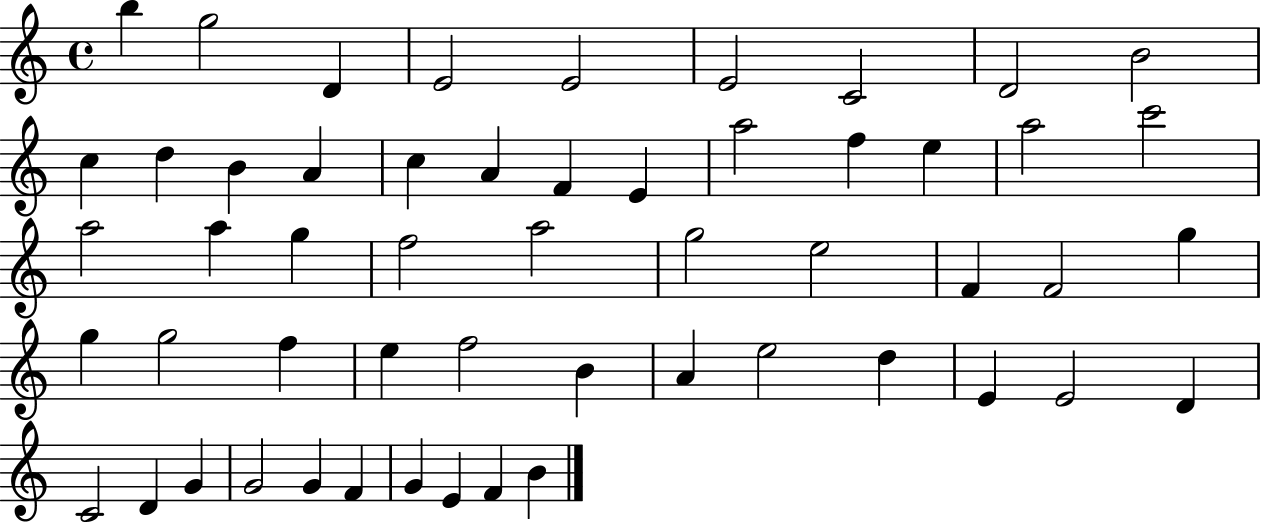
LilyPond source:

{
  \clef treble
  \time 4/4
  \defaultTimeSignature
  \key c \major
  b''4 g''2 d'4 | e'2 e'2 | e'2 c'2 | d'2 b'2 | \break c''4 d''4 b'4 a'4 | c''4 a'4 f'4 e'4 | a''2 f''4 e''4 | a''2 c'''2 | \break a''2 a''4 g''4 | f''2 a''2 | g''2 e''2 | f'4 f'2 g''4 | \break g''4 g''2 f''4 | e''4 f''2 b'4 | a'4 e''2 d''4 | e'4 e'2 d'4 | \break c'2 d'4 g'4 | g'2 g'4 f'4 | g'4 e'4 f'4 b'4 | \bar "|."
}